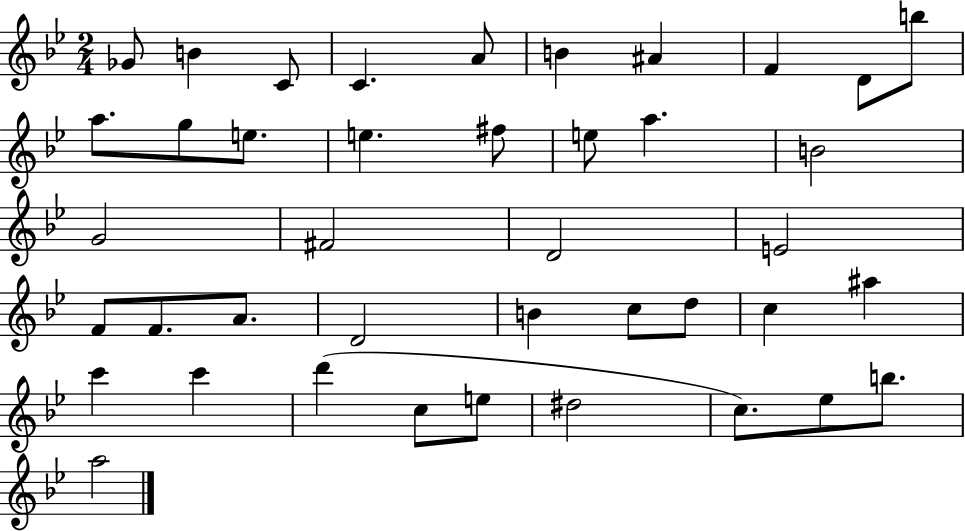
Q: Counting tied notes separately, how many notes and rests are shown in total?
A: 41